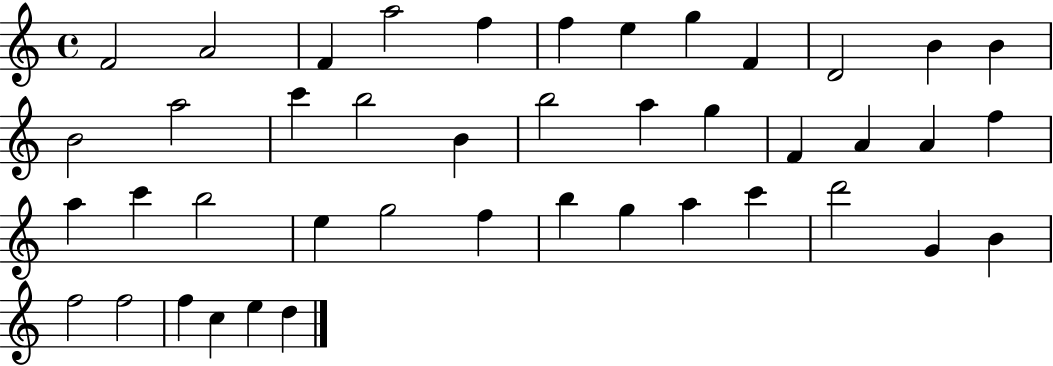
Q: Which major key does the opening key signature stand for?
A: C major